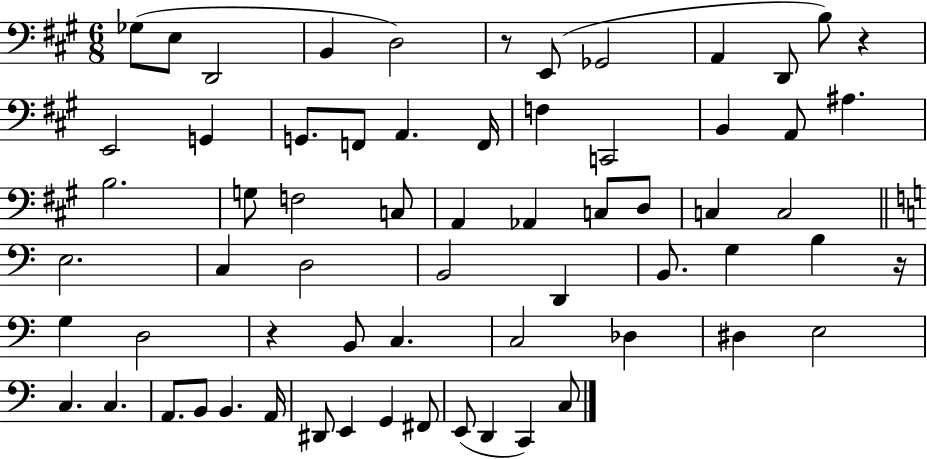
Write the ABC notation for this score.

X:1
T:
M:6/8
L:1/8
K:A clef=bass
(_G, E, D,,4 | B,,2 D,4) | z (E,, _G,,4 | A,,2 D,, B,) z2 |
E,,4 =G,,2 | =G,,3/2 =F,, A,,3 =F,,/2 | =F,2 =C,,4 | B,,2 A,, ^A,3 |
B,6 | =G, =F,4 =C, | A,,2 _A,,2 =C, D, | =C,2 =C,4 ||
K:C clef=bass
E,6 | C,2 D,4 | B,,4 D,,2 | B,,3/2 G,2 B,2 z/2 |
G,2 D,4 | z2 B,, C,3 | C,4 _D,2 | ^D,2 E,4 |
C,3 C,3 | A,,3/2 B,, B,,3 A,,/2 | ^D,, E,,2 G,,2 ^F,, | (E,, D,,2 C,,2) C, |]